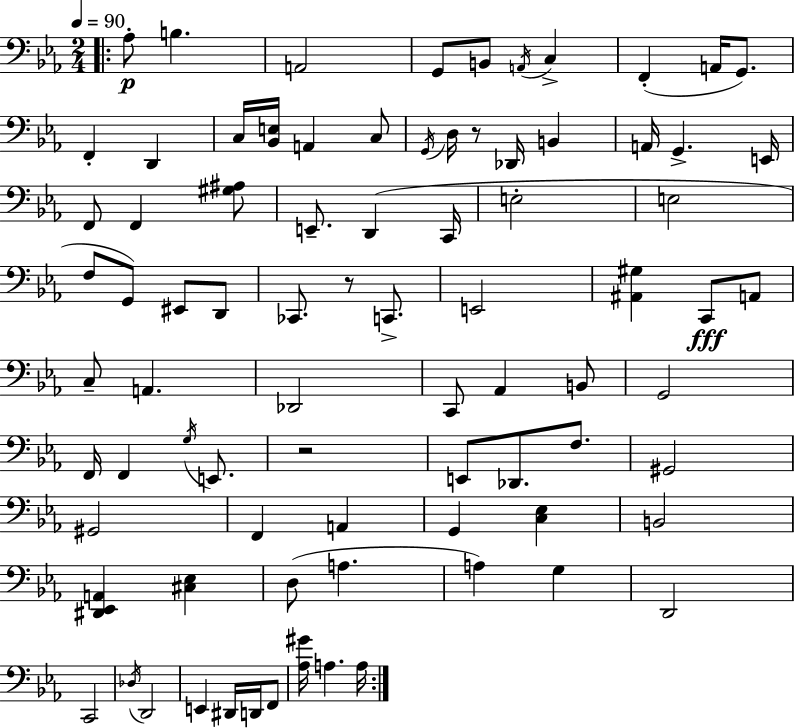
X:1
T:
M:2/4
L:1/8
Q:1/4=90
K:Eb clef=bass
|: !p!.A, =B,3 | =A,,4 | G,, =B,, {/=A,,/2} !accent!C,2 | (.F,,2 =A,,/2 G,,3/2) |
.F,,2 D,,2 | C,/2 [B,,=E,]/2 =A,,2 C, | {/G,,/2} D,/2 z _D,,/2 =B,,2 | =A,,/2 !accent!G,,3 =E,,/2 |
F,, F,,2 [^G,^A,] | !tenuto!=E,,3/2 (D,,2 C,,/2 | .=E,4 | =E,4 |
F, G,,) ^E,, D,, | _C,,3/2 z !accent!=C,,3/2 | =E,,4 | [^A,,^G,]2 !fff!C,, =A,, |
!tenuto!C, =A,,3 | _D,,4 | C,, A,,2 =B,, | G,,4 |
F,,/2 F,,2 {/G,/2} =E,,3/2 | z4 | =E,, _D,,3/2 F,3/2 | ^G,,4 |
^G,,4 | F,,2 =A,,2 | G,,2 [C,E,]2 | =B,,4 |
[^D,,E,,=A,,]2 [^C,E,]2 | (D, =A,3 | =A,2) G,2 | D,,4 |
C,,4 | {/_D,/2} =D,,4 | =E,,2 ^D,,/2 =D,,/2 F,, | [A,^G]/2 =A,3 =A,/2 :|